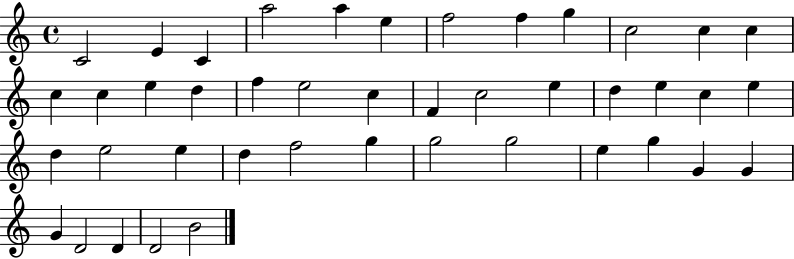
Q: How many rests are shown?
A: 0